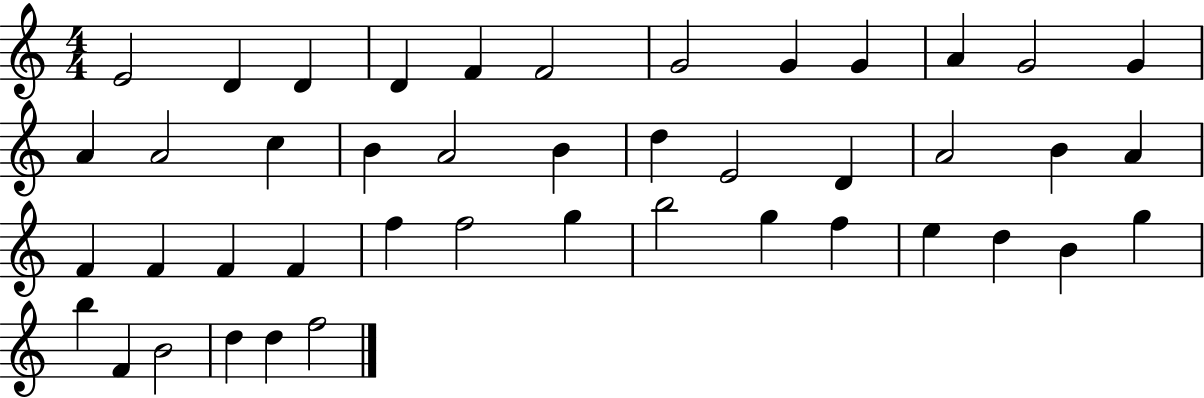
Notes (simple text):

E4/h D4/q D4/q D4/q F4/q F4/h G4/h G4/q G4/q A4/q G4/h G4/q A4/q A4/h C5/q B4/q A4/h B4/q D5/q E4/h D4/q A4/h B4/q A4/q F4/q F4/q F4/q F4/q F5/q F5/h G5/q B5/h G5/q F5/q E5/q D5/q B4/q G5/q B5/q F4/q B4/h D5/q D5/q F5/h